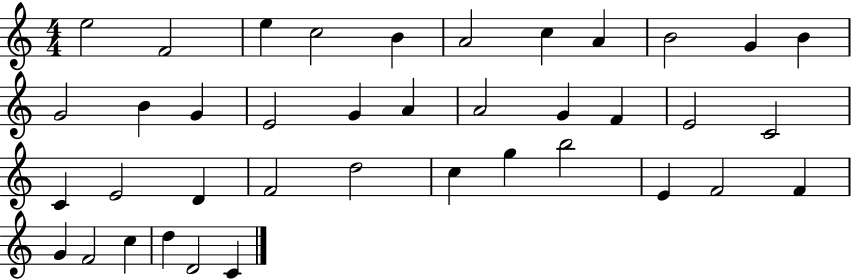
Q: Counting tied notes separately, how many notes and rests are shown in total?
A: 39